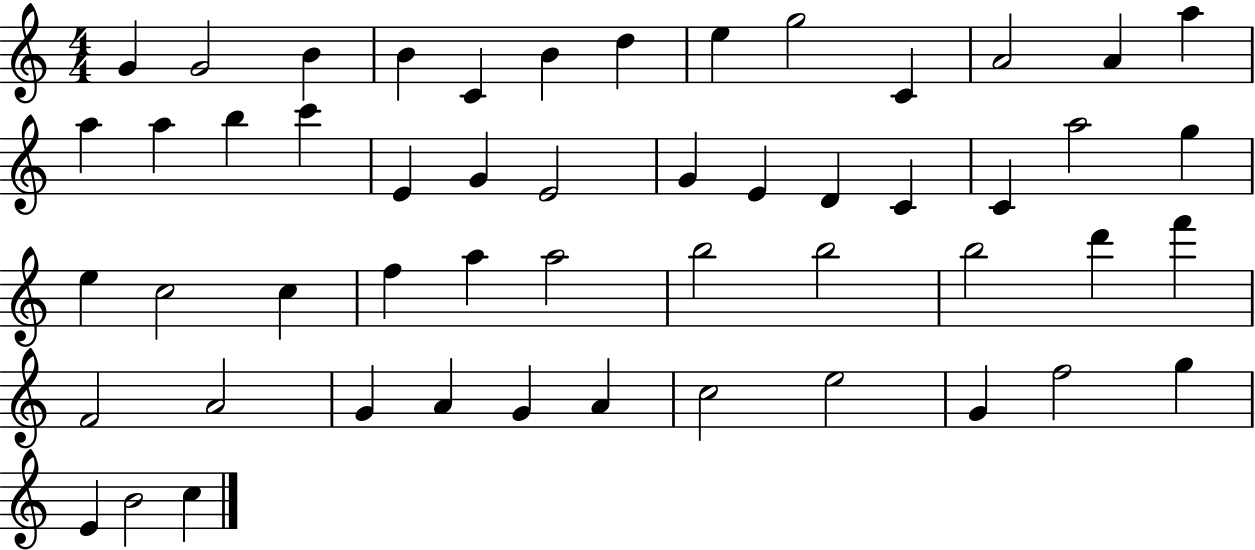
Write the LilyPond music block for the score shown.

{
  \clef treble
  \numericTimeSignature
  \time 4/4
  \key c \major
  g'4 g'2 b'4 | b'4 c'4 b'4 d''4 | e''4 g''2 c'4 | a'2 a'4 a''4 | \break a''4 a''4 b''4 c'''4 | e'4 g'4 e'2 | g'4 e'4 d'4 c'4 | c'4 a''2 g''4 | \break e''4 c''2 c''4 | f''4 a''4 a''2 | b''2 b''2 | b''2 d'''4 f'''4 | \break f'2 a'2 | g'4 a'4 g'4 a'4 | c''2 e''2 | g'4 f''2 g''4 | \break e'4 b'2 c''4 | \bar "|."
}